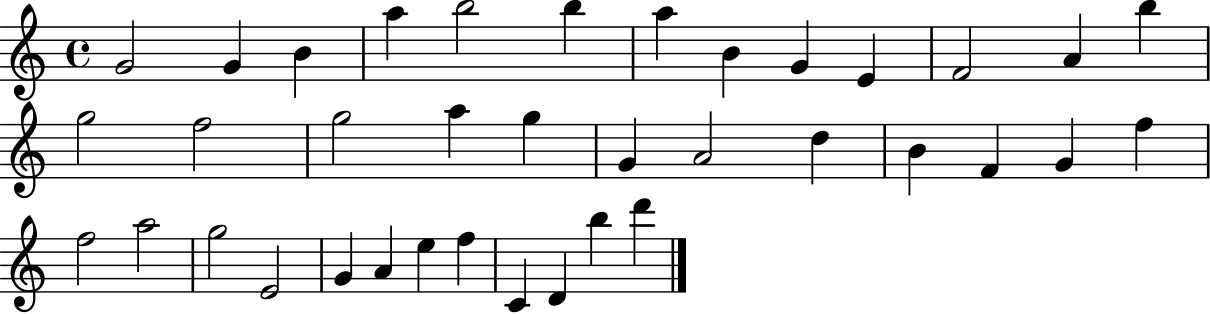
{
  \clef treble
  \time 4/4
  \defaultTimeSignature
  \key c \major
  g'2 g'4 b'4 | a''4 b''2 b''4 | a''4 b'4 g'4 e'4 | f'2 a'4 b''4 | \break g''2 f''2 | g''2 a''4 g''4 | g'4 a'2 d''4 | b'4 f'4 g'4 f''4 | \break f''2 a''2 | g''2 e'2 | g'4 a'4 e''4 f''4 | c'4 d'4 b''4 d'''4 | \break \bar "|."
}